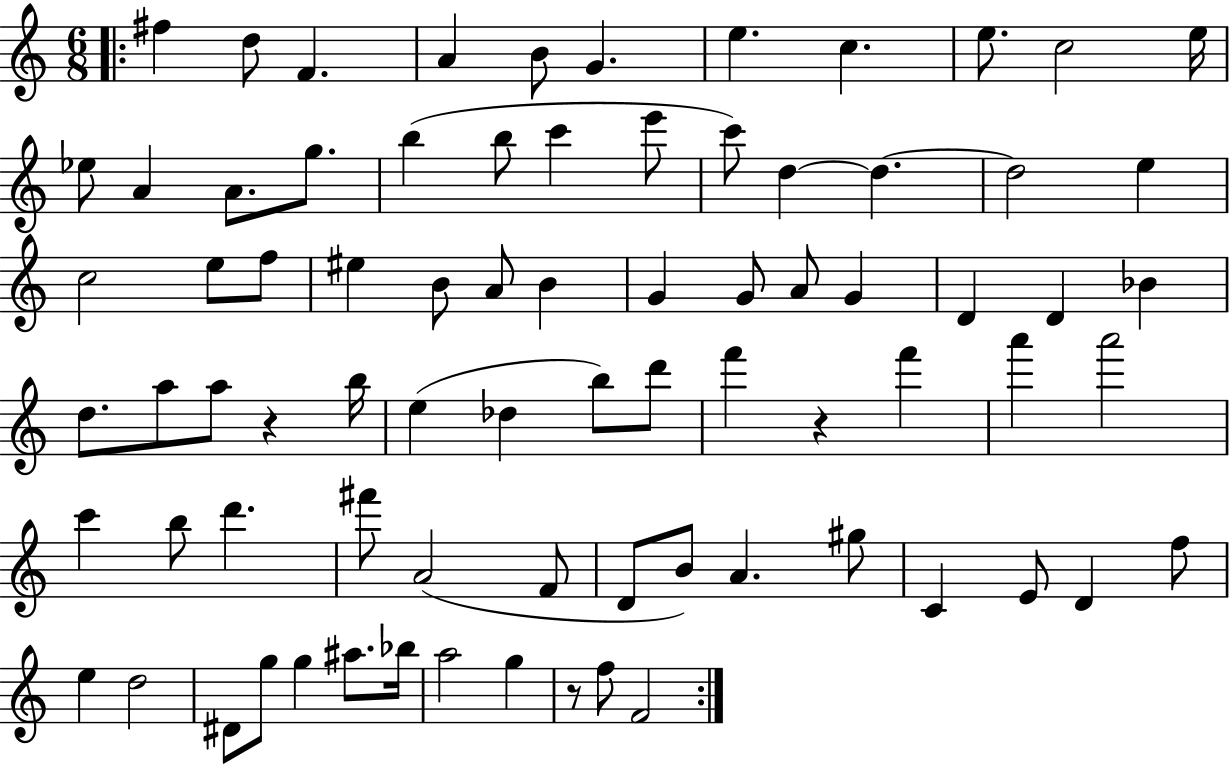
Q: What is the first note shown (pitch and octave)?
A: F#5